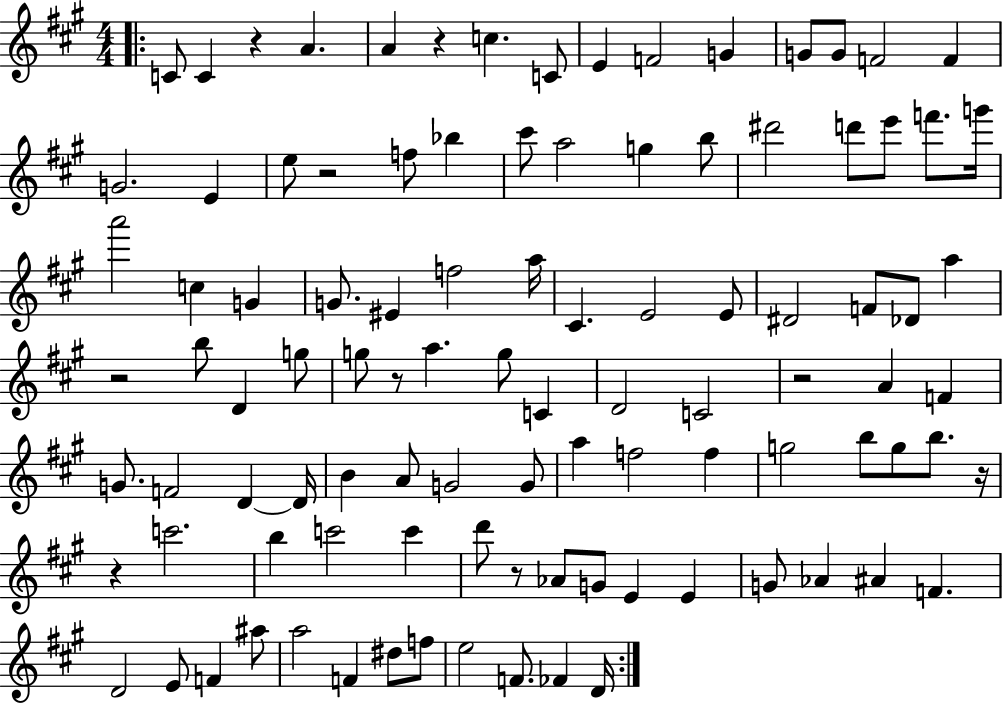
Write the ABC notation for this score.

X:1
T:
M:4/4
L:1/8
K:A
|: =C =C2 z2 A3 | A2 z2 =c3 =C | E2 =F4 =G2 | =G =G =F4 =F2 |
=G6 E2 | e z4 =f _b2 | c' a4 =g2 b | ^d'4 =d' e' =f'3/2 =g'/2 |
a'4 =c2 =G2 | =G3/2 ^E2 =f4 a/2 | C3 E4 E | ^D4 =F _D a2 |
z4 b D2 =g | =g z a3 =g =C2 | D4 =C4 | z4 A2 =F2 |
=G3/2 =F4 D2- D/2 | B2 A =G4 =G | a2 =f4 =f2 | =g4 b =g b3/2 z/2 |
z2 =c'6 | b2 =c'4 =c'2 | d' z _A =G E2 E2 | =G _A2 ^A2 =F3 |
D4 E =F2 ^a | a4 =F2 ^d =f | e4 =F3/2 _F2 D/2 :|